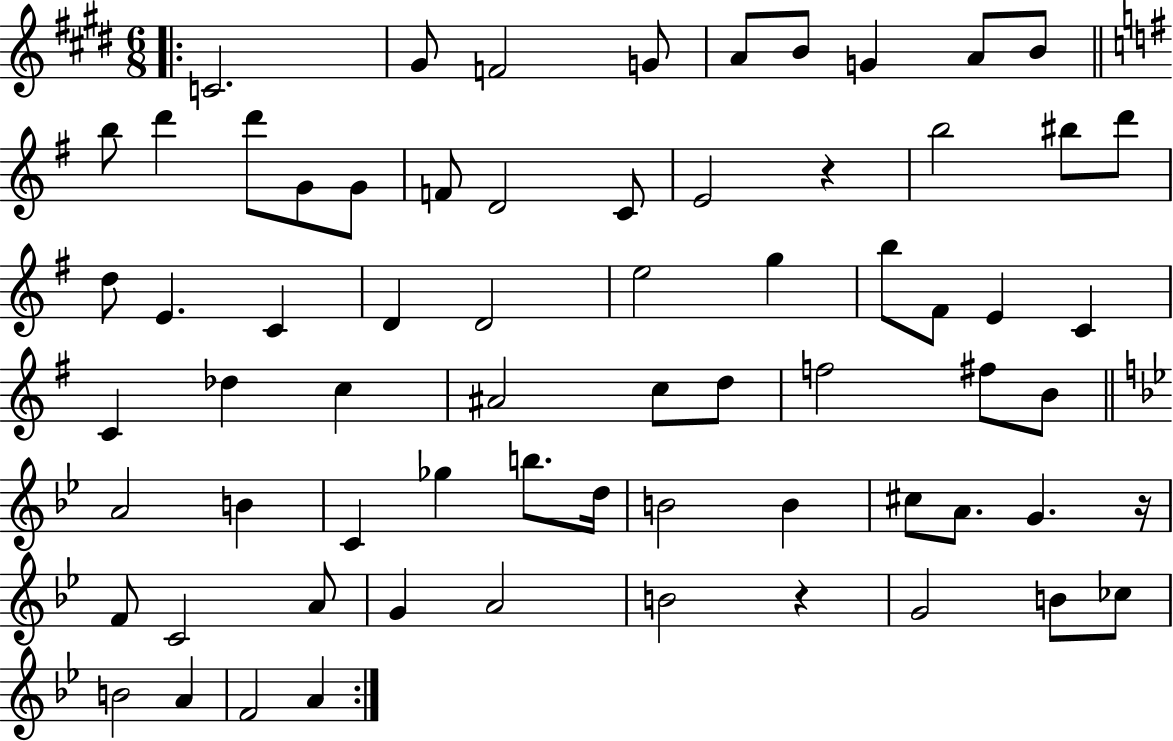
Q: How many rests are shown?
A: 3